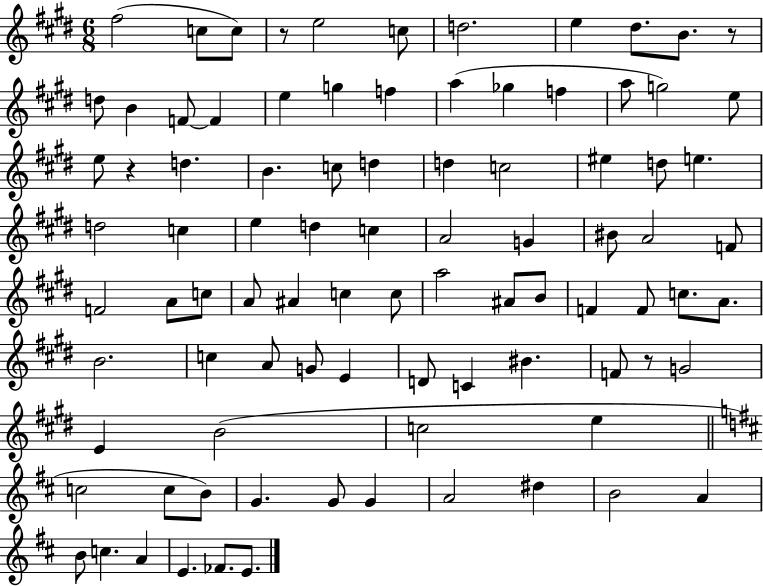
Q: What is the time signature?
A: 6/8